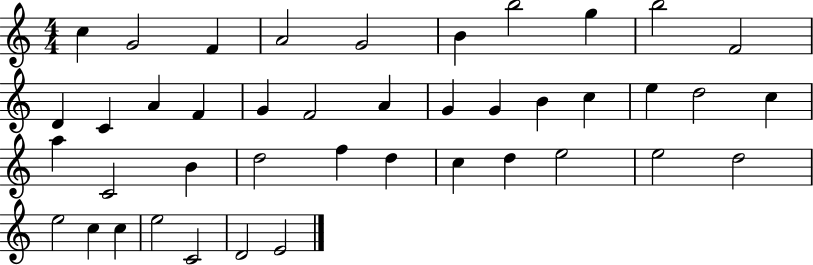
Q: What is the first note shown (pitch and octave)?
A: C5